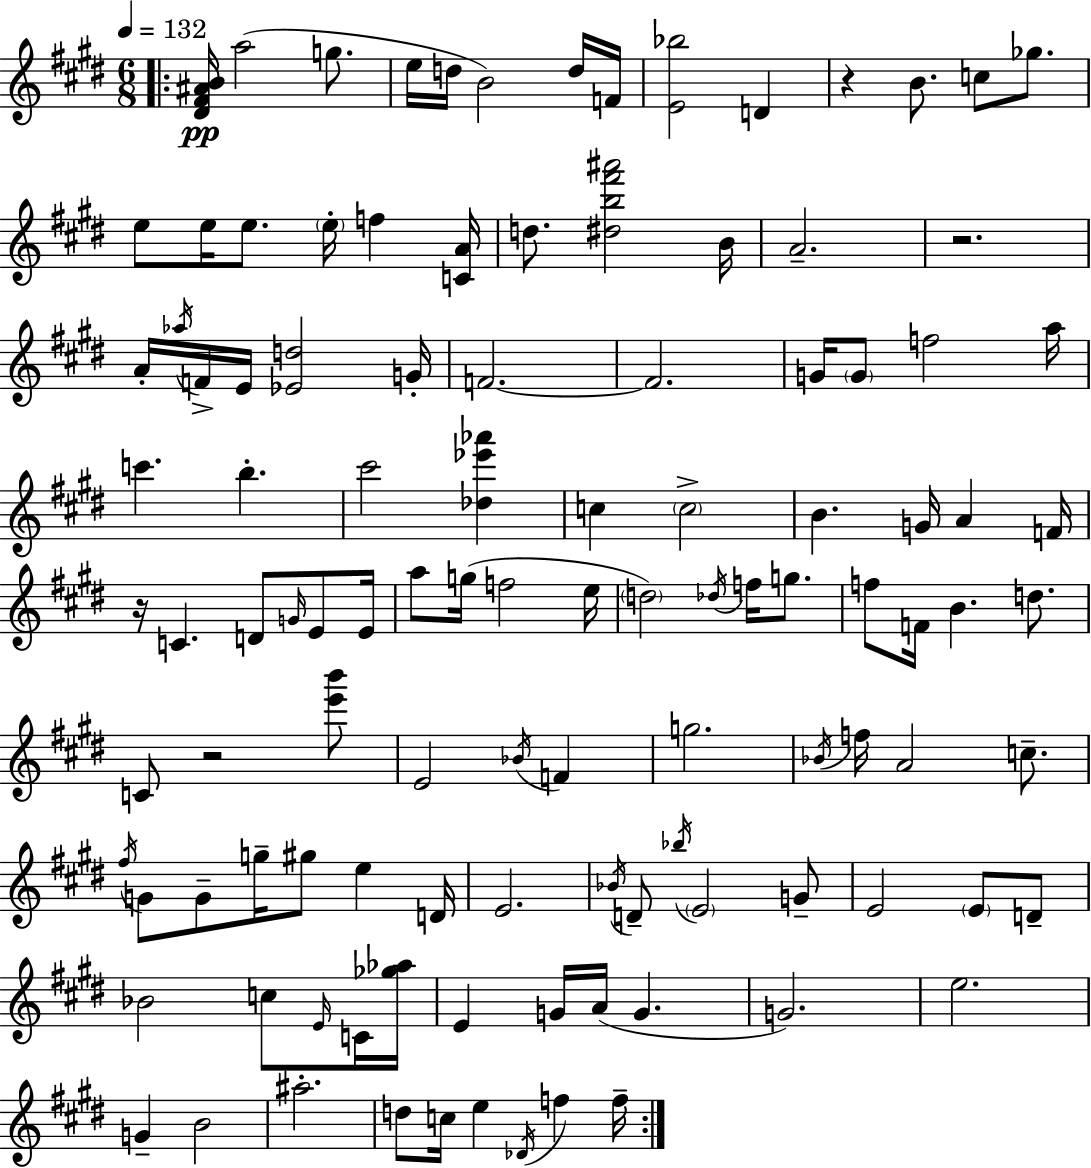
X:1
T:
M:6/8
L:1/8
Q:1/4=132
K:E
|: !pp![DF^AB]/2 (=a4 =g3/2 | e/2 =d/2 B4) =d/2 =F/2 | [E_b]4 =D2 | z2 B3/2 =c _g3/2 |
e e/2 e3/2 .e/2 =f2 [=CA]/2 | =d3/2 [^dbf'^a']4 B/2 | !tenuto!A6 | z6 |
.A/2 {/_a/2} !accent!=F/2 E/2 [_E=d]4 .=G/2 | =F6- | =F6 | =G/2 =G =f4 a/2 |
=c'3 .b3 | c'4 [_d_e'_a']2 | =c2 !accent!=c4 | B3 =G/2 A2 =F/2 |
z/2 =C3 =D {=G/2} E E/2 | a (=g/2 =f4 e/2 | =d4) {/_d/2} =f/2 =g3/2 | =f =F/2 B3 =d3/2 |
=C z4 [e'b'] | E4 {/_B/2} =F2 | =g6 | {/_B/2} =f/2 A4 !tenuto!=c3/2 |
{/f/2} =G !tenuto!=G !tenuto!=g/2 ^g e2 =D/2 | E6 | {/_B/2} !tenuto!=D {/_b/2} E4 !tenuto!=G | E4 E !tenuto!=D |
_B4 =c {E/2} =C/2 [_g_a]/2 | E2 =G/2 (A/2 =G3 | =G6) | e6 |
!tenuto!=G2 B4 | .^a6 | =d =c/2 e2 {/_D/2} =f2 !tenuto!=f/2 :|